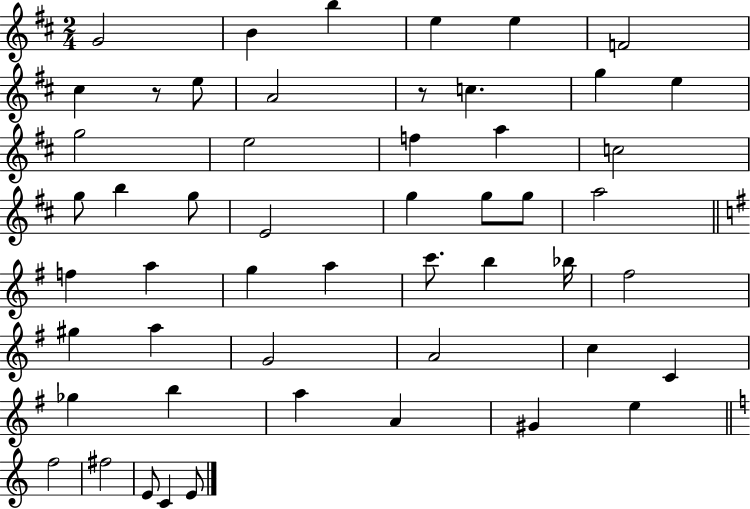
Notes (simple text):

G4/h B4/q B5/q E5/q E5/q F4/h C#5/q R/e E5/e A4/h R/e C5/q. G5/q E5/q G5/h E5/h F5/q A5/q C5/h G5/e B5/q G5/e E4/h G5/q G5/e G5/e A5/h F5/q A5/q G5/q A5/q C6/e. B5/q Bb5/s F#5/h G#5/q A5/q G4/h A4/h C5/q C4/q Gb5/q B5/q A5/q A4/q G#4/q E5/q F5/h F#5/h E4/e C4/q E4/e